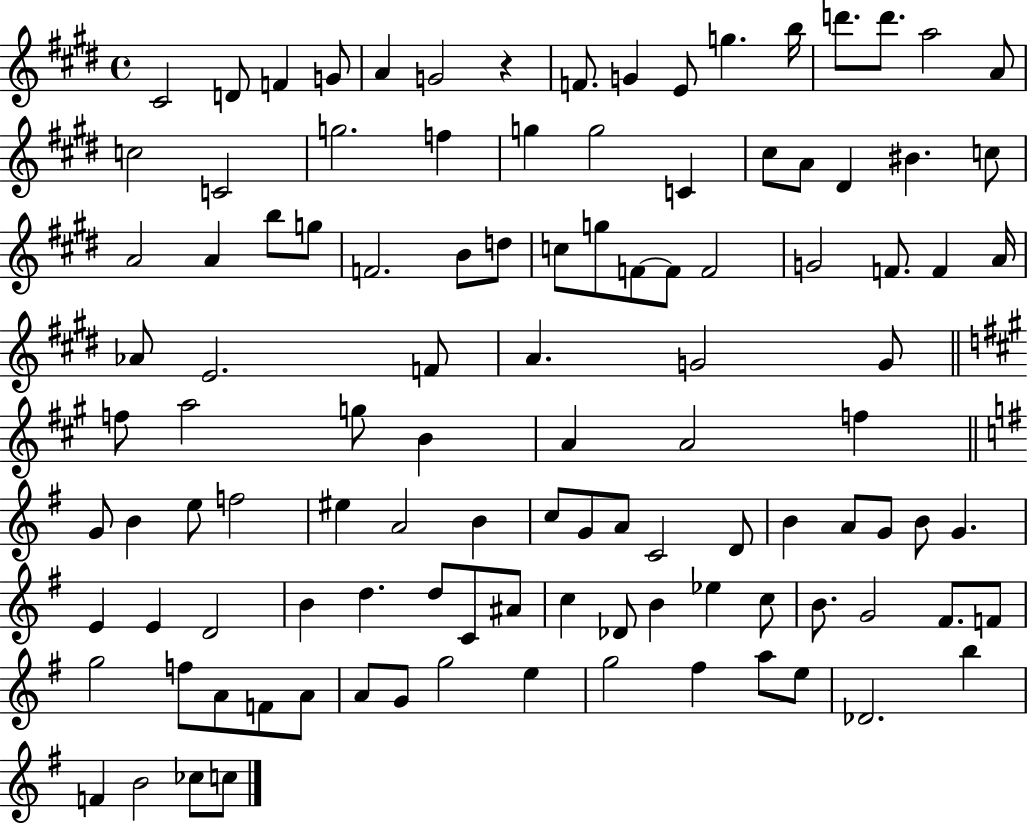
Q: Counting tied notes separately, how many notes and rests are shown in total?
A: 110